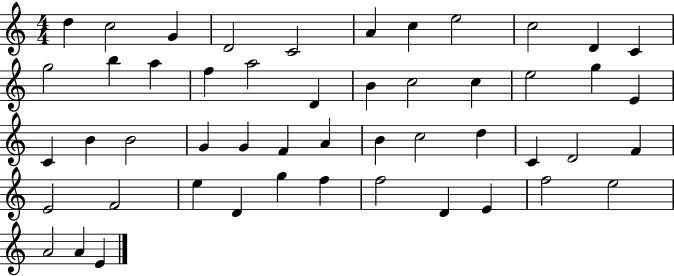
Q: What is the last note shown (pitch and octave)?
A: E4